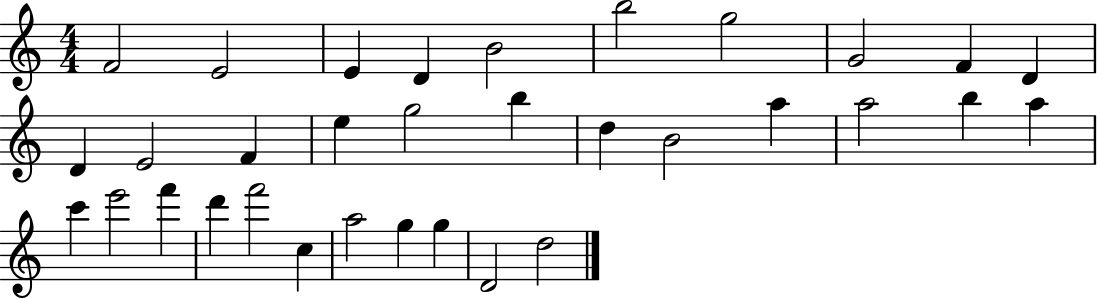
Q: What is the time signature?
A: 4/4